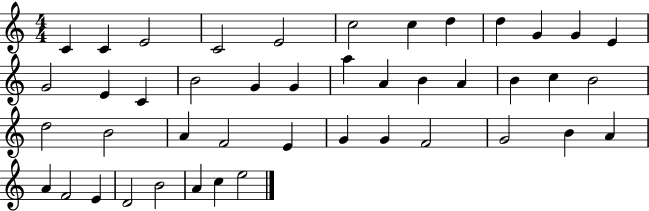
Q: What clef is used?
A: treble